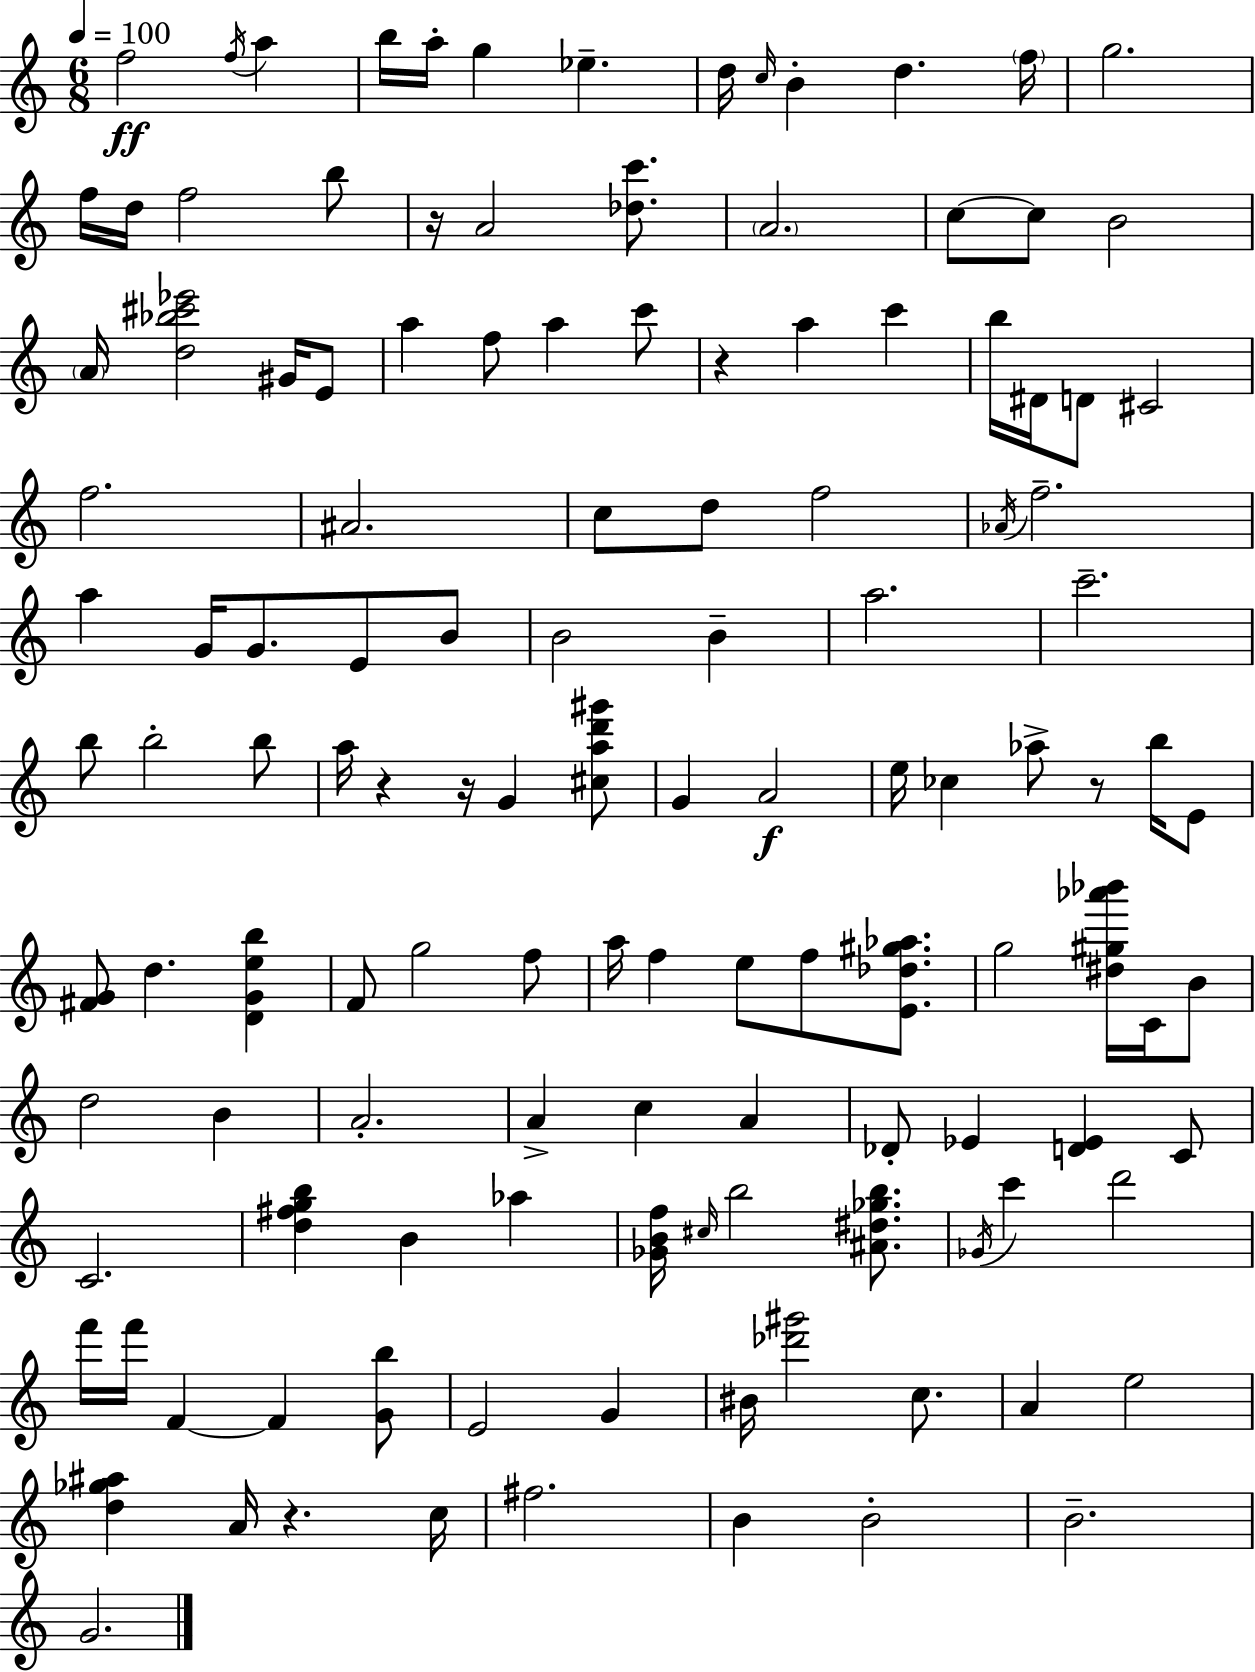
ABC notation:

X:1
T:
M:6/8
L:1/8
Q:1/4=100
K:Am
!ff!f4 {/f/2} a2 | b/2 .a/2 g2 !tenuto!_e3 | d/2 {c/2} .B2 d3 f/2 | g6 |
f/2 d/2 f4 b | z/2 A4 [_dc']3/2 | A6 | c- c B4 |
A/2 [d_b^c'_e']4 ^G/2 =E | a2 f a2 c' | z2 a2 c'2 | b/2 ^D/2 =D ^C4 |
f6 | ^A6 | c d f4 | {/_A/2} !tenuto!f6 |
a2 G/2 G3/2 E B | B4 !tenuto!B2 | a6 | !tenuto!c'6 |
b .b4 b | a/2 z2 z/2 G2 [^cad'^g'] | G2 !f!A4 | e/2 _c2 !accent!_a z b/2 E |
[^FG] d3 [DGeb]2 | F g4 f | a/2 f2 e f [E_d^g_a]3/2 | g4 [^d^g_a'_b']/2 C/2 =B |
d4 B2 | .A6 | !accent!A2 c2 A2 | ._D _E2 [=D_E]2 C |
C6 | [d^fgb]2 B2 _a2 | [_GBf]/2 {^c/2} b4 [^A^d_gb]3/2 | {/_G/2} c'2 d'4 |
f'/2 f'/2 F2- F2 [Gb] | E4 G2 | ^B/2 [_d'^g']4 c3/2 | A2 e4 |
[d_g^a]2 =A/2 z3 c/2 | ^f6 | B2 .B4 | !tenuto!B6 |
G6 |]